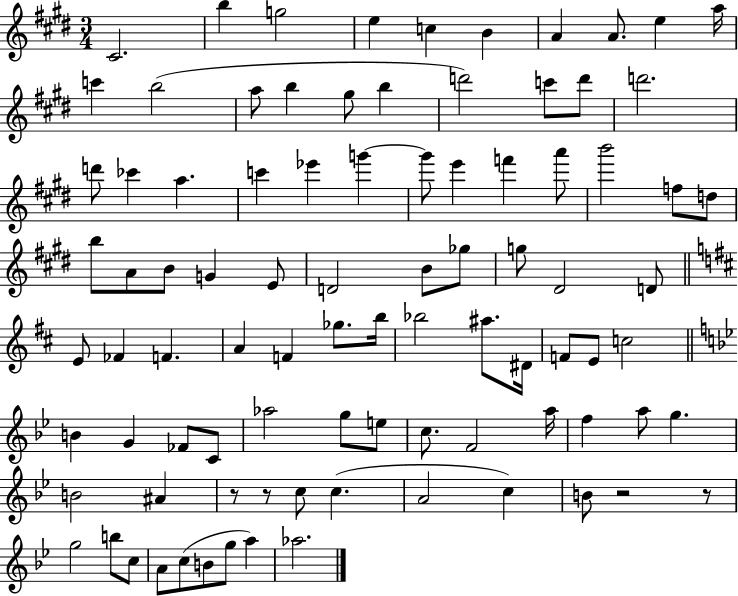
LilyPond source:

{
  \clef treble
  \numericTimeSignature
  \time 3/4
  \key e \major
  cis'2. | b''4 g''2 | e''4 c''4 b'4 | a'4 a'8. e''4 a''16 | \break c'''4 b''2( | a''8 b''4 gis''8 b''4 | d'''2) c'''8 d'''8 | d'''2. | \break d'''8 ces'''4 a''4. | c'''4 ees'''4 g'''4~ | g'''8 e'''4 f'''4 a'''8 | b'''2 f''8 d''8 | \break b''8 a'8 b'8 g'4 e'8 | d'2 b'8 ges''8 | g''8 dis'2 d'8 | \bar "||" \break \key d \major e'8 fes'4 f'4. | a'4 f'4 ges''8. b''16 | bes''2 ais''8. dis'16 | f'8 e'8 c''2 | \break \bar "||" \break \key bes \major b'4 g'4 fes'8 c'8 | aes''2 g''8 e''8 | c''8. f'2 a''16 | f''4 a''8 g''4. | \break b'2 ais'4 | r8 r8 c''8 c''4.( | a'2 c''4) | b'8 r2 r8 | \break g''2 b''8 c''8 | a'8 c''8( b'8 g''8 a''4) | aes''2. | \bar "|."
}